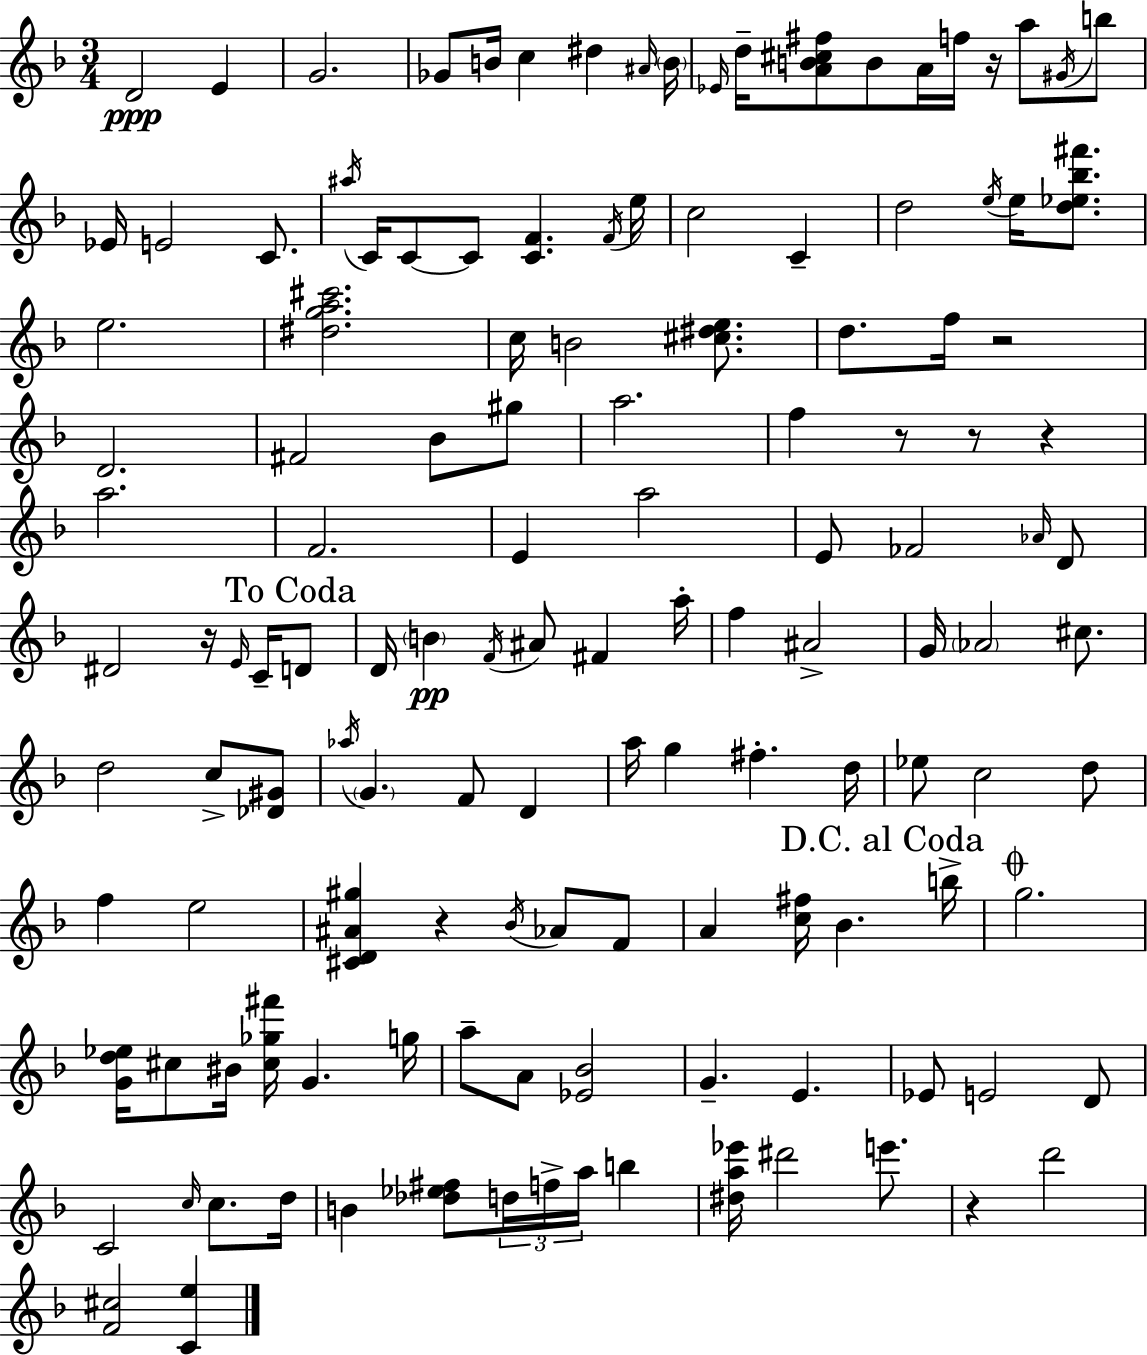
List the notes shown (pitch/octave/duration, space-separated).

D4/h E4/q G4/h. Gb4/e B4/s C5/q D#5/q {A#4/s} B4/s {Eb4/s} D5/s [A4,B4,C#5,F#5]/e B4/e A4/s F5/s R/s A5/e {G#4/s} B5/e Eb4/s E4/h C4/e. {A#5/s} C4/s C4/e C4/e [C4,F4]/q. {F4/s} E5/s C5/h C4/q D5/h {E5/s} E5/s [D5,Eb5,Bb5,F#6]/e. E5/h. [D#5,G5,A5,C#6]/h. C5/s B4/h [C#5,D#5,E5]/e. D5/e. F5/s R/h D4/h. F#4/h Bb4/e G#5/e A5/h. F5/q R/e R/e R/q A5/h. F4/h. E4/q A5/h E4/e Fb4/h {Ab4/s} D4/e D#4/h R/s {E4/s} C4/s D4/e D4/s B4/q {F4/s} A#4/e F#4/q A5/s F5/q A#4/h G4/s Ab4/h C#5/e. D5/h C5/e [Db4,G#4]/e {Ab5/s} G4/q. F4/e D4/q A5/s G5/q F#5/q. D5/s Eb5/e C5/h D5/e F5/q E5/h [C#4,D4,A#4,G#5]/q R/q {Bb4/s} Ab4/e F4/e A4/q [C5,F#5]/s Bb4/q. B5/s G5/h. [G4,D5,Eb5]/s C#5/e B#4/s [C#5,Gb5,F#6]/s G4/q. G5/s A5/e A4/e [Eb4,Bb4]/h G4/q. E4/q. Eb4/e E4/h D4/e C4/h {C5/s} C5/e. D5/s B4/q [Db5,Eb5,F#5]/e 3(D5/s F5/s A5/s) B5/q [D#5,A5,Eb6]/s D#6/h E6/e. R/q D6/h [F4,C#5]/h [C4,E5]/q